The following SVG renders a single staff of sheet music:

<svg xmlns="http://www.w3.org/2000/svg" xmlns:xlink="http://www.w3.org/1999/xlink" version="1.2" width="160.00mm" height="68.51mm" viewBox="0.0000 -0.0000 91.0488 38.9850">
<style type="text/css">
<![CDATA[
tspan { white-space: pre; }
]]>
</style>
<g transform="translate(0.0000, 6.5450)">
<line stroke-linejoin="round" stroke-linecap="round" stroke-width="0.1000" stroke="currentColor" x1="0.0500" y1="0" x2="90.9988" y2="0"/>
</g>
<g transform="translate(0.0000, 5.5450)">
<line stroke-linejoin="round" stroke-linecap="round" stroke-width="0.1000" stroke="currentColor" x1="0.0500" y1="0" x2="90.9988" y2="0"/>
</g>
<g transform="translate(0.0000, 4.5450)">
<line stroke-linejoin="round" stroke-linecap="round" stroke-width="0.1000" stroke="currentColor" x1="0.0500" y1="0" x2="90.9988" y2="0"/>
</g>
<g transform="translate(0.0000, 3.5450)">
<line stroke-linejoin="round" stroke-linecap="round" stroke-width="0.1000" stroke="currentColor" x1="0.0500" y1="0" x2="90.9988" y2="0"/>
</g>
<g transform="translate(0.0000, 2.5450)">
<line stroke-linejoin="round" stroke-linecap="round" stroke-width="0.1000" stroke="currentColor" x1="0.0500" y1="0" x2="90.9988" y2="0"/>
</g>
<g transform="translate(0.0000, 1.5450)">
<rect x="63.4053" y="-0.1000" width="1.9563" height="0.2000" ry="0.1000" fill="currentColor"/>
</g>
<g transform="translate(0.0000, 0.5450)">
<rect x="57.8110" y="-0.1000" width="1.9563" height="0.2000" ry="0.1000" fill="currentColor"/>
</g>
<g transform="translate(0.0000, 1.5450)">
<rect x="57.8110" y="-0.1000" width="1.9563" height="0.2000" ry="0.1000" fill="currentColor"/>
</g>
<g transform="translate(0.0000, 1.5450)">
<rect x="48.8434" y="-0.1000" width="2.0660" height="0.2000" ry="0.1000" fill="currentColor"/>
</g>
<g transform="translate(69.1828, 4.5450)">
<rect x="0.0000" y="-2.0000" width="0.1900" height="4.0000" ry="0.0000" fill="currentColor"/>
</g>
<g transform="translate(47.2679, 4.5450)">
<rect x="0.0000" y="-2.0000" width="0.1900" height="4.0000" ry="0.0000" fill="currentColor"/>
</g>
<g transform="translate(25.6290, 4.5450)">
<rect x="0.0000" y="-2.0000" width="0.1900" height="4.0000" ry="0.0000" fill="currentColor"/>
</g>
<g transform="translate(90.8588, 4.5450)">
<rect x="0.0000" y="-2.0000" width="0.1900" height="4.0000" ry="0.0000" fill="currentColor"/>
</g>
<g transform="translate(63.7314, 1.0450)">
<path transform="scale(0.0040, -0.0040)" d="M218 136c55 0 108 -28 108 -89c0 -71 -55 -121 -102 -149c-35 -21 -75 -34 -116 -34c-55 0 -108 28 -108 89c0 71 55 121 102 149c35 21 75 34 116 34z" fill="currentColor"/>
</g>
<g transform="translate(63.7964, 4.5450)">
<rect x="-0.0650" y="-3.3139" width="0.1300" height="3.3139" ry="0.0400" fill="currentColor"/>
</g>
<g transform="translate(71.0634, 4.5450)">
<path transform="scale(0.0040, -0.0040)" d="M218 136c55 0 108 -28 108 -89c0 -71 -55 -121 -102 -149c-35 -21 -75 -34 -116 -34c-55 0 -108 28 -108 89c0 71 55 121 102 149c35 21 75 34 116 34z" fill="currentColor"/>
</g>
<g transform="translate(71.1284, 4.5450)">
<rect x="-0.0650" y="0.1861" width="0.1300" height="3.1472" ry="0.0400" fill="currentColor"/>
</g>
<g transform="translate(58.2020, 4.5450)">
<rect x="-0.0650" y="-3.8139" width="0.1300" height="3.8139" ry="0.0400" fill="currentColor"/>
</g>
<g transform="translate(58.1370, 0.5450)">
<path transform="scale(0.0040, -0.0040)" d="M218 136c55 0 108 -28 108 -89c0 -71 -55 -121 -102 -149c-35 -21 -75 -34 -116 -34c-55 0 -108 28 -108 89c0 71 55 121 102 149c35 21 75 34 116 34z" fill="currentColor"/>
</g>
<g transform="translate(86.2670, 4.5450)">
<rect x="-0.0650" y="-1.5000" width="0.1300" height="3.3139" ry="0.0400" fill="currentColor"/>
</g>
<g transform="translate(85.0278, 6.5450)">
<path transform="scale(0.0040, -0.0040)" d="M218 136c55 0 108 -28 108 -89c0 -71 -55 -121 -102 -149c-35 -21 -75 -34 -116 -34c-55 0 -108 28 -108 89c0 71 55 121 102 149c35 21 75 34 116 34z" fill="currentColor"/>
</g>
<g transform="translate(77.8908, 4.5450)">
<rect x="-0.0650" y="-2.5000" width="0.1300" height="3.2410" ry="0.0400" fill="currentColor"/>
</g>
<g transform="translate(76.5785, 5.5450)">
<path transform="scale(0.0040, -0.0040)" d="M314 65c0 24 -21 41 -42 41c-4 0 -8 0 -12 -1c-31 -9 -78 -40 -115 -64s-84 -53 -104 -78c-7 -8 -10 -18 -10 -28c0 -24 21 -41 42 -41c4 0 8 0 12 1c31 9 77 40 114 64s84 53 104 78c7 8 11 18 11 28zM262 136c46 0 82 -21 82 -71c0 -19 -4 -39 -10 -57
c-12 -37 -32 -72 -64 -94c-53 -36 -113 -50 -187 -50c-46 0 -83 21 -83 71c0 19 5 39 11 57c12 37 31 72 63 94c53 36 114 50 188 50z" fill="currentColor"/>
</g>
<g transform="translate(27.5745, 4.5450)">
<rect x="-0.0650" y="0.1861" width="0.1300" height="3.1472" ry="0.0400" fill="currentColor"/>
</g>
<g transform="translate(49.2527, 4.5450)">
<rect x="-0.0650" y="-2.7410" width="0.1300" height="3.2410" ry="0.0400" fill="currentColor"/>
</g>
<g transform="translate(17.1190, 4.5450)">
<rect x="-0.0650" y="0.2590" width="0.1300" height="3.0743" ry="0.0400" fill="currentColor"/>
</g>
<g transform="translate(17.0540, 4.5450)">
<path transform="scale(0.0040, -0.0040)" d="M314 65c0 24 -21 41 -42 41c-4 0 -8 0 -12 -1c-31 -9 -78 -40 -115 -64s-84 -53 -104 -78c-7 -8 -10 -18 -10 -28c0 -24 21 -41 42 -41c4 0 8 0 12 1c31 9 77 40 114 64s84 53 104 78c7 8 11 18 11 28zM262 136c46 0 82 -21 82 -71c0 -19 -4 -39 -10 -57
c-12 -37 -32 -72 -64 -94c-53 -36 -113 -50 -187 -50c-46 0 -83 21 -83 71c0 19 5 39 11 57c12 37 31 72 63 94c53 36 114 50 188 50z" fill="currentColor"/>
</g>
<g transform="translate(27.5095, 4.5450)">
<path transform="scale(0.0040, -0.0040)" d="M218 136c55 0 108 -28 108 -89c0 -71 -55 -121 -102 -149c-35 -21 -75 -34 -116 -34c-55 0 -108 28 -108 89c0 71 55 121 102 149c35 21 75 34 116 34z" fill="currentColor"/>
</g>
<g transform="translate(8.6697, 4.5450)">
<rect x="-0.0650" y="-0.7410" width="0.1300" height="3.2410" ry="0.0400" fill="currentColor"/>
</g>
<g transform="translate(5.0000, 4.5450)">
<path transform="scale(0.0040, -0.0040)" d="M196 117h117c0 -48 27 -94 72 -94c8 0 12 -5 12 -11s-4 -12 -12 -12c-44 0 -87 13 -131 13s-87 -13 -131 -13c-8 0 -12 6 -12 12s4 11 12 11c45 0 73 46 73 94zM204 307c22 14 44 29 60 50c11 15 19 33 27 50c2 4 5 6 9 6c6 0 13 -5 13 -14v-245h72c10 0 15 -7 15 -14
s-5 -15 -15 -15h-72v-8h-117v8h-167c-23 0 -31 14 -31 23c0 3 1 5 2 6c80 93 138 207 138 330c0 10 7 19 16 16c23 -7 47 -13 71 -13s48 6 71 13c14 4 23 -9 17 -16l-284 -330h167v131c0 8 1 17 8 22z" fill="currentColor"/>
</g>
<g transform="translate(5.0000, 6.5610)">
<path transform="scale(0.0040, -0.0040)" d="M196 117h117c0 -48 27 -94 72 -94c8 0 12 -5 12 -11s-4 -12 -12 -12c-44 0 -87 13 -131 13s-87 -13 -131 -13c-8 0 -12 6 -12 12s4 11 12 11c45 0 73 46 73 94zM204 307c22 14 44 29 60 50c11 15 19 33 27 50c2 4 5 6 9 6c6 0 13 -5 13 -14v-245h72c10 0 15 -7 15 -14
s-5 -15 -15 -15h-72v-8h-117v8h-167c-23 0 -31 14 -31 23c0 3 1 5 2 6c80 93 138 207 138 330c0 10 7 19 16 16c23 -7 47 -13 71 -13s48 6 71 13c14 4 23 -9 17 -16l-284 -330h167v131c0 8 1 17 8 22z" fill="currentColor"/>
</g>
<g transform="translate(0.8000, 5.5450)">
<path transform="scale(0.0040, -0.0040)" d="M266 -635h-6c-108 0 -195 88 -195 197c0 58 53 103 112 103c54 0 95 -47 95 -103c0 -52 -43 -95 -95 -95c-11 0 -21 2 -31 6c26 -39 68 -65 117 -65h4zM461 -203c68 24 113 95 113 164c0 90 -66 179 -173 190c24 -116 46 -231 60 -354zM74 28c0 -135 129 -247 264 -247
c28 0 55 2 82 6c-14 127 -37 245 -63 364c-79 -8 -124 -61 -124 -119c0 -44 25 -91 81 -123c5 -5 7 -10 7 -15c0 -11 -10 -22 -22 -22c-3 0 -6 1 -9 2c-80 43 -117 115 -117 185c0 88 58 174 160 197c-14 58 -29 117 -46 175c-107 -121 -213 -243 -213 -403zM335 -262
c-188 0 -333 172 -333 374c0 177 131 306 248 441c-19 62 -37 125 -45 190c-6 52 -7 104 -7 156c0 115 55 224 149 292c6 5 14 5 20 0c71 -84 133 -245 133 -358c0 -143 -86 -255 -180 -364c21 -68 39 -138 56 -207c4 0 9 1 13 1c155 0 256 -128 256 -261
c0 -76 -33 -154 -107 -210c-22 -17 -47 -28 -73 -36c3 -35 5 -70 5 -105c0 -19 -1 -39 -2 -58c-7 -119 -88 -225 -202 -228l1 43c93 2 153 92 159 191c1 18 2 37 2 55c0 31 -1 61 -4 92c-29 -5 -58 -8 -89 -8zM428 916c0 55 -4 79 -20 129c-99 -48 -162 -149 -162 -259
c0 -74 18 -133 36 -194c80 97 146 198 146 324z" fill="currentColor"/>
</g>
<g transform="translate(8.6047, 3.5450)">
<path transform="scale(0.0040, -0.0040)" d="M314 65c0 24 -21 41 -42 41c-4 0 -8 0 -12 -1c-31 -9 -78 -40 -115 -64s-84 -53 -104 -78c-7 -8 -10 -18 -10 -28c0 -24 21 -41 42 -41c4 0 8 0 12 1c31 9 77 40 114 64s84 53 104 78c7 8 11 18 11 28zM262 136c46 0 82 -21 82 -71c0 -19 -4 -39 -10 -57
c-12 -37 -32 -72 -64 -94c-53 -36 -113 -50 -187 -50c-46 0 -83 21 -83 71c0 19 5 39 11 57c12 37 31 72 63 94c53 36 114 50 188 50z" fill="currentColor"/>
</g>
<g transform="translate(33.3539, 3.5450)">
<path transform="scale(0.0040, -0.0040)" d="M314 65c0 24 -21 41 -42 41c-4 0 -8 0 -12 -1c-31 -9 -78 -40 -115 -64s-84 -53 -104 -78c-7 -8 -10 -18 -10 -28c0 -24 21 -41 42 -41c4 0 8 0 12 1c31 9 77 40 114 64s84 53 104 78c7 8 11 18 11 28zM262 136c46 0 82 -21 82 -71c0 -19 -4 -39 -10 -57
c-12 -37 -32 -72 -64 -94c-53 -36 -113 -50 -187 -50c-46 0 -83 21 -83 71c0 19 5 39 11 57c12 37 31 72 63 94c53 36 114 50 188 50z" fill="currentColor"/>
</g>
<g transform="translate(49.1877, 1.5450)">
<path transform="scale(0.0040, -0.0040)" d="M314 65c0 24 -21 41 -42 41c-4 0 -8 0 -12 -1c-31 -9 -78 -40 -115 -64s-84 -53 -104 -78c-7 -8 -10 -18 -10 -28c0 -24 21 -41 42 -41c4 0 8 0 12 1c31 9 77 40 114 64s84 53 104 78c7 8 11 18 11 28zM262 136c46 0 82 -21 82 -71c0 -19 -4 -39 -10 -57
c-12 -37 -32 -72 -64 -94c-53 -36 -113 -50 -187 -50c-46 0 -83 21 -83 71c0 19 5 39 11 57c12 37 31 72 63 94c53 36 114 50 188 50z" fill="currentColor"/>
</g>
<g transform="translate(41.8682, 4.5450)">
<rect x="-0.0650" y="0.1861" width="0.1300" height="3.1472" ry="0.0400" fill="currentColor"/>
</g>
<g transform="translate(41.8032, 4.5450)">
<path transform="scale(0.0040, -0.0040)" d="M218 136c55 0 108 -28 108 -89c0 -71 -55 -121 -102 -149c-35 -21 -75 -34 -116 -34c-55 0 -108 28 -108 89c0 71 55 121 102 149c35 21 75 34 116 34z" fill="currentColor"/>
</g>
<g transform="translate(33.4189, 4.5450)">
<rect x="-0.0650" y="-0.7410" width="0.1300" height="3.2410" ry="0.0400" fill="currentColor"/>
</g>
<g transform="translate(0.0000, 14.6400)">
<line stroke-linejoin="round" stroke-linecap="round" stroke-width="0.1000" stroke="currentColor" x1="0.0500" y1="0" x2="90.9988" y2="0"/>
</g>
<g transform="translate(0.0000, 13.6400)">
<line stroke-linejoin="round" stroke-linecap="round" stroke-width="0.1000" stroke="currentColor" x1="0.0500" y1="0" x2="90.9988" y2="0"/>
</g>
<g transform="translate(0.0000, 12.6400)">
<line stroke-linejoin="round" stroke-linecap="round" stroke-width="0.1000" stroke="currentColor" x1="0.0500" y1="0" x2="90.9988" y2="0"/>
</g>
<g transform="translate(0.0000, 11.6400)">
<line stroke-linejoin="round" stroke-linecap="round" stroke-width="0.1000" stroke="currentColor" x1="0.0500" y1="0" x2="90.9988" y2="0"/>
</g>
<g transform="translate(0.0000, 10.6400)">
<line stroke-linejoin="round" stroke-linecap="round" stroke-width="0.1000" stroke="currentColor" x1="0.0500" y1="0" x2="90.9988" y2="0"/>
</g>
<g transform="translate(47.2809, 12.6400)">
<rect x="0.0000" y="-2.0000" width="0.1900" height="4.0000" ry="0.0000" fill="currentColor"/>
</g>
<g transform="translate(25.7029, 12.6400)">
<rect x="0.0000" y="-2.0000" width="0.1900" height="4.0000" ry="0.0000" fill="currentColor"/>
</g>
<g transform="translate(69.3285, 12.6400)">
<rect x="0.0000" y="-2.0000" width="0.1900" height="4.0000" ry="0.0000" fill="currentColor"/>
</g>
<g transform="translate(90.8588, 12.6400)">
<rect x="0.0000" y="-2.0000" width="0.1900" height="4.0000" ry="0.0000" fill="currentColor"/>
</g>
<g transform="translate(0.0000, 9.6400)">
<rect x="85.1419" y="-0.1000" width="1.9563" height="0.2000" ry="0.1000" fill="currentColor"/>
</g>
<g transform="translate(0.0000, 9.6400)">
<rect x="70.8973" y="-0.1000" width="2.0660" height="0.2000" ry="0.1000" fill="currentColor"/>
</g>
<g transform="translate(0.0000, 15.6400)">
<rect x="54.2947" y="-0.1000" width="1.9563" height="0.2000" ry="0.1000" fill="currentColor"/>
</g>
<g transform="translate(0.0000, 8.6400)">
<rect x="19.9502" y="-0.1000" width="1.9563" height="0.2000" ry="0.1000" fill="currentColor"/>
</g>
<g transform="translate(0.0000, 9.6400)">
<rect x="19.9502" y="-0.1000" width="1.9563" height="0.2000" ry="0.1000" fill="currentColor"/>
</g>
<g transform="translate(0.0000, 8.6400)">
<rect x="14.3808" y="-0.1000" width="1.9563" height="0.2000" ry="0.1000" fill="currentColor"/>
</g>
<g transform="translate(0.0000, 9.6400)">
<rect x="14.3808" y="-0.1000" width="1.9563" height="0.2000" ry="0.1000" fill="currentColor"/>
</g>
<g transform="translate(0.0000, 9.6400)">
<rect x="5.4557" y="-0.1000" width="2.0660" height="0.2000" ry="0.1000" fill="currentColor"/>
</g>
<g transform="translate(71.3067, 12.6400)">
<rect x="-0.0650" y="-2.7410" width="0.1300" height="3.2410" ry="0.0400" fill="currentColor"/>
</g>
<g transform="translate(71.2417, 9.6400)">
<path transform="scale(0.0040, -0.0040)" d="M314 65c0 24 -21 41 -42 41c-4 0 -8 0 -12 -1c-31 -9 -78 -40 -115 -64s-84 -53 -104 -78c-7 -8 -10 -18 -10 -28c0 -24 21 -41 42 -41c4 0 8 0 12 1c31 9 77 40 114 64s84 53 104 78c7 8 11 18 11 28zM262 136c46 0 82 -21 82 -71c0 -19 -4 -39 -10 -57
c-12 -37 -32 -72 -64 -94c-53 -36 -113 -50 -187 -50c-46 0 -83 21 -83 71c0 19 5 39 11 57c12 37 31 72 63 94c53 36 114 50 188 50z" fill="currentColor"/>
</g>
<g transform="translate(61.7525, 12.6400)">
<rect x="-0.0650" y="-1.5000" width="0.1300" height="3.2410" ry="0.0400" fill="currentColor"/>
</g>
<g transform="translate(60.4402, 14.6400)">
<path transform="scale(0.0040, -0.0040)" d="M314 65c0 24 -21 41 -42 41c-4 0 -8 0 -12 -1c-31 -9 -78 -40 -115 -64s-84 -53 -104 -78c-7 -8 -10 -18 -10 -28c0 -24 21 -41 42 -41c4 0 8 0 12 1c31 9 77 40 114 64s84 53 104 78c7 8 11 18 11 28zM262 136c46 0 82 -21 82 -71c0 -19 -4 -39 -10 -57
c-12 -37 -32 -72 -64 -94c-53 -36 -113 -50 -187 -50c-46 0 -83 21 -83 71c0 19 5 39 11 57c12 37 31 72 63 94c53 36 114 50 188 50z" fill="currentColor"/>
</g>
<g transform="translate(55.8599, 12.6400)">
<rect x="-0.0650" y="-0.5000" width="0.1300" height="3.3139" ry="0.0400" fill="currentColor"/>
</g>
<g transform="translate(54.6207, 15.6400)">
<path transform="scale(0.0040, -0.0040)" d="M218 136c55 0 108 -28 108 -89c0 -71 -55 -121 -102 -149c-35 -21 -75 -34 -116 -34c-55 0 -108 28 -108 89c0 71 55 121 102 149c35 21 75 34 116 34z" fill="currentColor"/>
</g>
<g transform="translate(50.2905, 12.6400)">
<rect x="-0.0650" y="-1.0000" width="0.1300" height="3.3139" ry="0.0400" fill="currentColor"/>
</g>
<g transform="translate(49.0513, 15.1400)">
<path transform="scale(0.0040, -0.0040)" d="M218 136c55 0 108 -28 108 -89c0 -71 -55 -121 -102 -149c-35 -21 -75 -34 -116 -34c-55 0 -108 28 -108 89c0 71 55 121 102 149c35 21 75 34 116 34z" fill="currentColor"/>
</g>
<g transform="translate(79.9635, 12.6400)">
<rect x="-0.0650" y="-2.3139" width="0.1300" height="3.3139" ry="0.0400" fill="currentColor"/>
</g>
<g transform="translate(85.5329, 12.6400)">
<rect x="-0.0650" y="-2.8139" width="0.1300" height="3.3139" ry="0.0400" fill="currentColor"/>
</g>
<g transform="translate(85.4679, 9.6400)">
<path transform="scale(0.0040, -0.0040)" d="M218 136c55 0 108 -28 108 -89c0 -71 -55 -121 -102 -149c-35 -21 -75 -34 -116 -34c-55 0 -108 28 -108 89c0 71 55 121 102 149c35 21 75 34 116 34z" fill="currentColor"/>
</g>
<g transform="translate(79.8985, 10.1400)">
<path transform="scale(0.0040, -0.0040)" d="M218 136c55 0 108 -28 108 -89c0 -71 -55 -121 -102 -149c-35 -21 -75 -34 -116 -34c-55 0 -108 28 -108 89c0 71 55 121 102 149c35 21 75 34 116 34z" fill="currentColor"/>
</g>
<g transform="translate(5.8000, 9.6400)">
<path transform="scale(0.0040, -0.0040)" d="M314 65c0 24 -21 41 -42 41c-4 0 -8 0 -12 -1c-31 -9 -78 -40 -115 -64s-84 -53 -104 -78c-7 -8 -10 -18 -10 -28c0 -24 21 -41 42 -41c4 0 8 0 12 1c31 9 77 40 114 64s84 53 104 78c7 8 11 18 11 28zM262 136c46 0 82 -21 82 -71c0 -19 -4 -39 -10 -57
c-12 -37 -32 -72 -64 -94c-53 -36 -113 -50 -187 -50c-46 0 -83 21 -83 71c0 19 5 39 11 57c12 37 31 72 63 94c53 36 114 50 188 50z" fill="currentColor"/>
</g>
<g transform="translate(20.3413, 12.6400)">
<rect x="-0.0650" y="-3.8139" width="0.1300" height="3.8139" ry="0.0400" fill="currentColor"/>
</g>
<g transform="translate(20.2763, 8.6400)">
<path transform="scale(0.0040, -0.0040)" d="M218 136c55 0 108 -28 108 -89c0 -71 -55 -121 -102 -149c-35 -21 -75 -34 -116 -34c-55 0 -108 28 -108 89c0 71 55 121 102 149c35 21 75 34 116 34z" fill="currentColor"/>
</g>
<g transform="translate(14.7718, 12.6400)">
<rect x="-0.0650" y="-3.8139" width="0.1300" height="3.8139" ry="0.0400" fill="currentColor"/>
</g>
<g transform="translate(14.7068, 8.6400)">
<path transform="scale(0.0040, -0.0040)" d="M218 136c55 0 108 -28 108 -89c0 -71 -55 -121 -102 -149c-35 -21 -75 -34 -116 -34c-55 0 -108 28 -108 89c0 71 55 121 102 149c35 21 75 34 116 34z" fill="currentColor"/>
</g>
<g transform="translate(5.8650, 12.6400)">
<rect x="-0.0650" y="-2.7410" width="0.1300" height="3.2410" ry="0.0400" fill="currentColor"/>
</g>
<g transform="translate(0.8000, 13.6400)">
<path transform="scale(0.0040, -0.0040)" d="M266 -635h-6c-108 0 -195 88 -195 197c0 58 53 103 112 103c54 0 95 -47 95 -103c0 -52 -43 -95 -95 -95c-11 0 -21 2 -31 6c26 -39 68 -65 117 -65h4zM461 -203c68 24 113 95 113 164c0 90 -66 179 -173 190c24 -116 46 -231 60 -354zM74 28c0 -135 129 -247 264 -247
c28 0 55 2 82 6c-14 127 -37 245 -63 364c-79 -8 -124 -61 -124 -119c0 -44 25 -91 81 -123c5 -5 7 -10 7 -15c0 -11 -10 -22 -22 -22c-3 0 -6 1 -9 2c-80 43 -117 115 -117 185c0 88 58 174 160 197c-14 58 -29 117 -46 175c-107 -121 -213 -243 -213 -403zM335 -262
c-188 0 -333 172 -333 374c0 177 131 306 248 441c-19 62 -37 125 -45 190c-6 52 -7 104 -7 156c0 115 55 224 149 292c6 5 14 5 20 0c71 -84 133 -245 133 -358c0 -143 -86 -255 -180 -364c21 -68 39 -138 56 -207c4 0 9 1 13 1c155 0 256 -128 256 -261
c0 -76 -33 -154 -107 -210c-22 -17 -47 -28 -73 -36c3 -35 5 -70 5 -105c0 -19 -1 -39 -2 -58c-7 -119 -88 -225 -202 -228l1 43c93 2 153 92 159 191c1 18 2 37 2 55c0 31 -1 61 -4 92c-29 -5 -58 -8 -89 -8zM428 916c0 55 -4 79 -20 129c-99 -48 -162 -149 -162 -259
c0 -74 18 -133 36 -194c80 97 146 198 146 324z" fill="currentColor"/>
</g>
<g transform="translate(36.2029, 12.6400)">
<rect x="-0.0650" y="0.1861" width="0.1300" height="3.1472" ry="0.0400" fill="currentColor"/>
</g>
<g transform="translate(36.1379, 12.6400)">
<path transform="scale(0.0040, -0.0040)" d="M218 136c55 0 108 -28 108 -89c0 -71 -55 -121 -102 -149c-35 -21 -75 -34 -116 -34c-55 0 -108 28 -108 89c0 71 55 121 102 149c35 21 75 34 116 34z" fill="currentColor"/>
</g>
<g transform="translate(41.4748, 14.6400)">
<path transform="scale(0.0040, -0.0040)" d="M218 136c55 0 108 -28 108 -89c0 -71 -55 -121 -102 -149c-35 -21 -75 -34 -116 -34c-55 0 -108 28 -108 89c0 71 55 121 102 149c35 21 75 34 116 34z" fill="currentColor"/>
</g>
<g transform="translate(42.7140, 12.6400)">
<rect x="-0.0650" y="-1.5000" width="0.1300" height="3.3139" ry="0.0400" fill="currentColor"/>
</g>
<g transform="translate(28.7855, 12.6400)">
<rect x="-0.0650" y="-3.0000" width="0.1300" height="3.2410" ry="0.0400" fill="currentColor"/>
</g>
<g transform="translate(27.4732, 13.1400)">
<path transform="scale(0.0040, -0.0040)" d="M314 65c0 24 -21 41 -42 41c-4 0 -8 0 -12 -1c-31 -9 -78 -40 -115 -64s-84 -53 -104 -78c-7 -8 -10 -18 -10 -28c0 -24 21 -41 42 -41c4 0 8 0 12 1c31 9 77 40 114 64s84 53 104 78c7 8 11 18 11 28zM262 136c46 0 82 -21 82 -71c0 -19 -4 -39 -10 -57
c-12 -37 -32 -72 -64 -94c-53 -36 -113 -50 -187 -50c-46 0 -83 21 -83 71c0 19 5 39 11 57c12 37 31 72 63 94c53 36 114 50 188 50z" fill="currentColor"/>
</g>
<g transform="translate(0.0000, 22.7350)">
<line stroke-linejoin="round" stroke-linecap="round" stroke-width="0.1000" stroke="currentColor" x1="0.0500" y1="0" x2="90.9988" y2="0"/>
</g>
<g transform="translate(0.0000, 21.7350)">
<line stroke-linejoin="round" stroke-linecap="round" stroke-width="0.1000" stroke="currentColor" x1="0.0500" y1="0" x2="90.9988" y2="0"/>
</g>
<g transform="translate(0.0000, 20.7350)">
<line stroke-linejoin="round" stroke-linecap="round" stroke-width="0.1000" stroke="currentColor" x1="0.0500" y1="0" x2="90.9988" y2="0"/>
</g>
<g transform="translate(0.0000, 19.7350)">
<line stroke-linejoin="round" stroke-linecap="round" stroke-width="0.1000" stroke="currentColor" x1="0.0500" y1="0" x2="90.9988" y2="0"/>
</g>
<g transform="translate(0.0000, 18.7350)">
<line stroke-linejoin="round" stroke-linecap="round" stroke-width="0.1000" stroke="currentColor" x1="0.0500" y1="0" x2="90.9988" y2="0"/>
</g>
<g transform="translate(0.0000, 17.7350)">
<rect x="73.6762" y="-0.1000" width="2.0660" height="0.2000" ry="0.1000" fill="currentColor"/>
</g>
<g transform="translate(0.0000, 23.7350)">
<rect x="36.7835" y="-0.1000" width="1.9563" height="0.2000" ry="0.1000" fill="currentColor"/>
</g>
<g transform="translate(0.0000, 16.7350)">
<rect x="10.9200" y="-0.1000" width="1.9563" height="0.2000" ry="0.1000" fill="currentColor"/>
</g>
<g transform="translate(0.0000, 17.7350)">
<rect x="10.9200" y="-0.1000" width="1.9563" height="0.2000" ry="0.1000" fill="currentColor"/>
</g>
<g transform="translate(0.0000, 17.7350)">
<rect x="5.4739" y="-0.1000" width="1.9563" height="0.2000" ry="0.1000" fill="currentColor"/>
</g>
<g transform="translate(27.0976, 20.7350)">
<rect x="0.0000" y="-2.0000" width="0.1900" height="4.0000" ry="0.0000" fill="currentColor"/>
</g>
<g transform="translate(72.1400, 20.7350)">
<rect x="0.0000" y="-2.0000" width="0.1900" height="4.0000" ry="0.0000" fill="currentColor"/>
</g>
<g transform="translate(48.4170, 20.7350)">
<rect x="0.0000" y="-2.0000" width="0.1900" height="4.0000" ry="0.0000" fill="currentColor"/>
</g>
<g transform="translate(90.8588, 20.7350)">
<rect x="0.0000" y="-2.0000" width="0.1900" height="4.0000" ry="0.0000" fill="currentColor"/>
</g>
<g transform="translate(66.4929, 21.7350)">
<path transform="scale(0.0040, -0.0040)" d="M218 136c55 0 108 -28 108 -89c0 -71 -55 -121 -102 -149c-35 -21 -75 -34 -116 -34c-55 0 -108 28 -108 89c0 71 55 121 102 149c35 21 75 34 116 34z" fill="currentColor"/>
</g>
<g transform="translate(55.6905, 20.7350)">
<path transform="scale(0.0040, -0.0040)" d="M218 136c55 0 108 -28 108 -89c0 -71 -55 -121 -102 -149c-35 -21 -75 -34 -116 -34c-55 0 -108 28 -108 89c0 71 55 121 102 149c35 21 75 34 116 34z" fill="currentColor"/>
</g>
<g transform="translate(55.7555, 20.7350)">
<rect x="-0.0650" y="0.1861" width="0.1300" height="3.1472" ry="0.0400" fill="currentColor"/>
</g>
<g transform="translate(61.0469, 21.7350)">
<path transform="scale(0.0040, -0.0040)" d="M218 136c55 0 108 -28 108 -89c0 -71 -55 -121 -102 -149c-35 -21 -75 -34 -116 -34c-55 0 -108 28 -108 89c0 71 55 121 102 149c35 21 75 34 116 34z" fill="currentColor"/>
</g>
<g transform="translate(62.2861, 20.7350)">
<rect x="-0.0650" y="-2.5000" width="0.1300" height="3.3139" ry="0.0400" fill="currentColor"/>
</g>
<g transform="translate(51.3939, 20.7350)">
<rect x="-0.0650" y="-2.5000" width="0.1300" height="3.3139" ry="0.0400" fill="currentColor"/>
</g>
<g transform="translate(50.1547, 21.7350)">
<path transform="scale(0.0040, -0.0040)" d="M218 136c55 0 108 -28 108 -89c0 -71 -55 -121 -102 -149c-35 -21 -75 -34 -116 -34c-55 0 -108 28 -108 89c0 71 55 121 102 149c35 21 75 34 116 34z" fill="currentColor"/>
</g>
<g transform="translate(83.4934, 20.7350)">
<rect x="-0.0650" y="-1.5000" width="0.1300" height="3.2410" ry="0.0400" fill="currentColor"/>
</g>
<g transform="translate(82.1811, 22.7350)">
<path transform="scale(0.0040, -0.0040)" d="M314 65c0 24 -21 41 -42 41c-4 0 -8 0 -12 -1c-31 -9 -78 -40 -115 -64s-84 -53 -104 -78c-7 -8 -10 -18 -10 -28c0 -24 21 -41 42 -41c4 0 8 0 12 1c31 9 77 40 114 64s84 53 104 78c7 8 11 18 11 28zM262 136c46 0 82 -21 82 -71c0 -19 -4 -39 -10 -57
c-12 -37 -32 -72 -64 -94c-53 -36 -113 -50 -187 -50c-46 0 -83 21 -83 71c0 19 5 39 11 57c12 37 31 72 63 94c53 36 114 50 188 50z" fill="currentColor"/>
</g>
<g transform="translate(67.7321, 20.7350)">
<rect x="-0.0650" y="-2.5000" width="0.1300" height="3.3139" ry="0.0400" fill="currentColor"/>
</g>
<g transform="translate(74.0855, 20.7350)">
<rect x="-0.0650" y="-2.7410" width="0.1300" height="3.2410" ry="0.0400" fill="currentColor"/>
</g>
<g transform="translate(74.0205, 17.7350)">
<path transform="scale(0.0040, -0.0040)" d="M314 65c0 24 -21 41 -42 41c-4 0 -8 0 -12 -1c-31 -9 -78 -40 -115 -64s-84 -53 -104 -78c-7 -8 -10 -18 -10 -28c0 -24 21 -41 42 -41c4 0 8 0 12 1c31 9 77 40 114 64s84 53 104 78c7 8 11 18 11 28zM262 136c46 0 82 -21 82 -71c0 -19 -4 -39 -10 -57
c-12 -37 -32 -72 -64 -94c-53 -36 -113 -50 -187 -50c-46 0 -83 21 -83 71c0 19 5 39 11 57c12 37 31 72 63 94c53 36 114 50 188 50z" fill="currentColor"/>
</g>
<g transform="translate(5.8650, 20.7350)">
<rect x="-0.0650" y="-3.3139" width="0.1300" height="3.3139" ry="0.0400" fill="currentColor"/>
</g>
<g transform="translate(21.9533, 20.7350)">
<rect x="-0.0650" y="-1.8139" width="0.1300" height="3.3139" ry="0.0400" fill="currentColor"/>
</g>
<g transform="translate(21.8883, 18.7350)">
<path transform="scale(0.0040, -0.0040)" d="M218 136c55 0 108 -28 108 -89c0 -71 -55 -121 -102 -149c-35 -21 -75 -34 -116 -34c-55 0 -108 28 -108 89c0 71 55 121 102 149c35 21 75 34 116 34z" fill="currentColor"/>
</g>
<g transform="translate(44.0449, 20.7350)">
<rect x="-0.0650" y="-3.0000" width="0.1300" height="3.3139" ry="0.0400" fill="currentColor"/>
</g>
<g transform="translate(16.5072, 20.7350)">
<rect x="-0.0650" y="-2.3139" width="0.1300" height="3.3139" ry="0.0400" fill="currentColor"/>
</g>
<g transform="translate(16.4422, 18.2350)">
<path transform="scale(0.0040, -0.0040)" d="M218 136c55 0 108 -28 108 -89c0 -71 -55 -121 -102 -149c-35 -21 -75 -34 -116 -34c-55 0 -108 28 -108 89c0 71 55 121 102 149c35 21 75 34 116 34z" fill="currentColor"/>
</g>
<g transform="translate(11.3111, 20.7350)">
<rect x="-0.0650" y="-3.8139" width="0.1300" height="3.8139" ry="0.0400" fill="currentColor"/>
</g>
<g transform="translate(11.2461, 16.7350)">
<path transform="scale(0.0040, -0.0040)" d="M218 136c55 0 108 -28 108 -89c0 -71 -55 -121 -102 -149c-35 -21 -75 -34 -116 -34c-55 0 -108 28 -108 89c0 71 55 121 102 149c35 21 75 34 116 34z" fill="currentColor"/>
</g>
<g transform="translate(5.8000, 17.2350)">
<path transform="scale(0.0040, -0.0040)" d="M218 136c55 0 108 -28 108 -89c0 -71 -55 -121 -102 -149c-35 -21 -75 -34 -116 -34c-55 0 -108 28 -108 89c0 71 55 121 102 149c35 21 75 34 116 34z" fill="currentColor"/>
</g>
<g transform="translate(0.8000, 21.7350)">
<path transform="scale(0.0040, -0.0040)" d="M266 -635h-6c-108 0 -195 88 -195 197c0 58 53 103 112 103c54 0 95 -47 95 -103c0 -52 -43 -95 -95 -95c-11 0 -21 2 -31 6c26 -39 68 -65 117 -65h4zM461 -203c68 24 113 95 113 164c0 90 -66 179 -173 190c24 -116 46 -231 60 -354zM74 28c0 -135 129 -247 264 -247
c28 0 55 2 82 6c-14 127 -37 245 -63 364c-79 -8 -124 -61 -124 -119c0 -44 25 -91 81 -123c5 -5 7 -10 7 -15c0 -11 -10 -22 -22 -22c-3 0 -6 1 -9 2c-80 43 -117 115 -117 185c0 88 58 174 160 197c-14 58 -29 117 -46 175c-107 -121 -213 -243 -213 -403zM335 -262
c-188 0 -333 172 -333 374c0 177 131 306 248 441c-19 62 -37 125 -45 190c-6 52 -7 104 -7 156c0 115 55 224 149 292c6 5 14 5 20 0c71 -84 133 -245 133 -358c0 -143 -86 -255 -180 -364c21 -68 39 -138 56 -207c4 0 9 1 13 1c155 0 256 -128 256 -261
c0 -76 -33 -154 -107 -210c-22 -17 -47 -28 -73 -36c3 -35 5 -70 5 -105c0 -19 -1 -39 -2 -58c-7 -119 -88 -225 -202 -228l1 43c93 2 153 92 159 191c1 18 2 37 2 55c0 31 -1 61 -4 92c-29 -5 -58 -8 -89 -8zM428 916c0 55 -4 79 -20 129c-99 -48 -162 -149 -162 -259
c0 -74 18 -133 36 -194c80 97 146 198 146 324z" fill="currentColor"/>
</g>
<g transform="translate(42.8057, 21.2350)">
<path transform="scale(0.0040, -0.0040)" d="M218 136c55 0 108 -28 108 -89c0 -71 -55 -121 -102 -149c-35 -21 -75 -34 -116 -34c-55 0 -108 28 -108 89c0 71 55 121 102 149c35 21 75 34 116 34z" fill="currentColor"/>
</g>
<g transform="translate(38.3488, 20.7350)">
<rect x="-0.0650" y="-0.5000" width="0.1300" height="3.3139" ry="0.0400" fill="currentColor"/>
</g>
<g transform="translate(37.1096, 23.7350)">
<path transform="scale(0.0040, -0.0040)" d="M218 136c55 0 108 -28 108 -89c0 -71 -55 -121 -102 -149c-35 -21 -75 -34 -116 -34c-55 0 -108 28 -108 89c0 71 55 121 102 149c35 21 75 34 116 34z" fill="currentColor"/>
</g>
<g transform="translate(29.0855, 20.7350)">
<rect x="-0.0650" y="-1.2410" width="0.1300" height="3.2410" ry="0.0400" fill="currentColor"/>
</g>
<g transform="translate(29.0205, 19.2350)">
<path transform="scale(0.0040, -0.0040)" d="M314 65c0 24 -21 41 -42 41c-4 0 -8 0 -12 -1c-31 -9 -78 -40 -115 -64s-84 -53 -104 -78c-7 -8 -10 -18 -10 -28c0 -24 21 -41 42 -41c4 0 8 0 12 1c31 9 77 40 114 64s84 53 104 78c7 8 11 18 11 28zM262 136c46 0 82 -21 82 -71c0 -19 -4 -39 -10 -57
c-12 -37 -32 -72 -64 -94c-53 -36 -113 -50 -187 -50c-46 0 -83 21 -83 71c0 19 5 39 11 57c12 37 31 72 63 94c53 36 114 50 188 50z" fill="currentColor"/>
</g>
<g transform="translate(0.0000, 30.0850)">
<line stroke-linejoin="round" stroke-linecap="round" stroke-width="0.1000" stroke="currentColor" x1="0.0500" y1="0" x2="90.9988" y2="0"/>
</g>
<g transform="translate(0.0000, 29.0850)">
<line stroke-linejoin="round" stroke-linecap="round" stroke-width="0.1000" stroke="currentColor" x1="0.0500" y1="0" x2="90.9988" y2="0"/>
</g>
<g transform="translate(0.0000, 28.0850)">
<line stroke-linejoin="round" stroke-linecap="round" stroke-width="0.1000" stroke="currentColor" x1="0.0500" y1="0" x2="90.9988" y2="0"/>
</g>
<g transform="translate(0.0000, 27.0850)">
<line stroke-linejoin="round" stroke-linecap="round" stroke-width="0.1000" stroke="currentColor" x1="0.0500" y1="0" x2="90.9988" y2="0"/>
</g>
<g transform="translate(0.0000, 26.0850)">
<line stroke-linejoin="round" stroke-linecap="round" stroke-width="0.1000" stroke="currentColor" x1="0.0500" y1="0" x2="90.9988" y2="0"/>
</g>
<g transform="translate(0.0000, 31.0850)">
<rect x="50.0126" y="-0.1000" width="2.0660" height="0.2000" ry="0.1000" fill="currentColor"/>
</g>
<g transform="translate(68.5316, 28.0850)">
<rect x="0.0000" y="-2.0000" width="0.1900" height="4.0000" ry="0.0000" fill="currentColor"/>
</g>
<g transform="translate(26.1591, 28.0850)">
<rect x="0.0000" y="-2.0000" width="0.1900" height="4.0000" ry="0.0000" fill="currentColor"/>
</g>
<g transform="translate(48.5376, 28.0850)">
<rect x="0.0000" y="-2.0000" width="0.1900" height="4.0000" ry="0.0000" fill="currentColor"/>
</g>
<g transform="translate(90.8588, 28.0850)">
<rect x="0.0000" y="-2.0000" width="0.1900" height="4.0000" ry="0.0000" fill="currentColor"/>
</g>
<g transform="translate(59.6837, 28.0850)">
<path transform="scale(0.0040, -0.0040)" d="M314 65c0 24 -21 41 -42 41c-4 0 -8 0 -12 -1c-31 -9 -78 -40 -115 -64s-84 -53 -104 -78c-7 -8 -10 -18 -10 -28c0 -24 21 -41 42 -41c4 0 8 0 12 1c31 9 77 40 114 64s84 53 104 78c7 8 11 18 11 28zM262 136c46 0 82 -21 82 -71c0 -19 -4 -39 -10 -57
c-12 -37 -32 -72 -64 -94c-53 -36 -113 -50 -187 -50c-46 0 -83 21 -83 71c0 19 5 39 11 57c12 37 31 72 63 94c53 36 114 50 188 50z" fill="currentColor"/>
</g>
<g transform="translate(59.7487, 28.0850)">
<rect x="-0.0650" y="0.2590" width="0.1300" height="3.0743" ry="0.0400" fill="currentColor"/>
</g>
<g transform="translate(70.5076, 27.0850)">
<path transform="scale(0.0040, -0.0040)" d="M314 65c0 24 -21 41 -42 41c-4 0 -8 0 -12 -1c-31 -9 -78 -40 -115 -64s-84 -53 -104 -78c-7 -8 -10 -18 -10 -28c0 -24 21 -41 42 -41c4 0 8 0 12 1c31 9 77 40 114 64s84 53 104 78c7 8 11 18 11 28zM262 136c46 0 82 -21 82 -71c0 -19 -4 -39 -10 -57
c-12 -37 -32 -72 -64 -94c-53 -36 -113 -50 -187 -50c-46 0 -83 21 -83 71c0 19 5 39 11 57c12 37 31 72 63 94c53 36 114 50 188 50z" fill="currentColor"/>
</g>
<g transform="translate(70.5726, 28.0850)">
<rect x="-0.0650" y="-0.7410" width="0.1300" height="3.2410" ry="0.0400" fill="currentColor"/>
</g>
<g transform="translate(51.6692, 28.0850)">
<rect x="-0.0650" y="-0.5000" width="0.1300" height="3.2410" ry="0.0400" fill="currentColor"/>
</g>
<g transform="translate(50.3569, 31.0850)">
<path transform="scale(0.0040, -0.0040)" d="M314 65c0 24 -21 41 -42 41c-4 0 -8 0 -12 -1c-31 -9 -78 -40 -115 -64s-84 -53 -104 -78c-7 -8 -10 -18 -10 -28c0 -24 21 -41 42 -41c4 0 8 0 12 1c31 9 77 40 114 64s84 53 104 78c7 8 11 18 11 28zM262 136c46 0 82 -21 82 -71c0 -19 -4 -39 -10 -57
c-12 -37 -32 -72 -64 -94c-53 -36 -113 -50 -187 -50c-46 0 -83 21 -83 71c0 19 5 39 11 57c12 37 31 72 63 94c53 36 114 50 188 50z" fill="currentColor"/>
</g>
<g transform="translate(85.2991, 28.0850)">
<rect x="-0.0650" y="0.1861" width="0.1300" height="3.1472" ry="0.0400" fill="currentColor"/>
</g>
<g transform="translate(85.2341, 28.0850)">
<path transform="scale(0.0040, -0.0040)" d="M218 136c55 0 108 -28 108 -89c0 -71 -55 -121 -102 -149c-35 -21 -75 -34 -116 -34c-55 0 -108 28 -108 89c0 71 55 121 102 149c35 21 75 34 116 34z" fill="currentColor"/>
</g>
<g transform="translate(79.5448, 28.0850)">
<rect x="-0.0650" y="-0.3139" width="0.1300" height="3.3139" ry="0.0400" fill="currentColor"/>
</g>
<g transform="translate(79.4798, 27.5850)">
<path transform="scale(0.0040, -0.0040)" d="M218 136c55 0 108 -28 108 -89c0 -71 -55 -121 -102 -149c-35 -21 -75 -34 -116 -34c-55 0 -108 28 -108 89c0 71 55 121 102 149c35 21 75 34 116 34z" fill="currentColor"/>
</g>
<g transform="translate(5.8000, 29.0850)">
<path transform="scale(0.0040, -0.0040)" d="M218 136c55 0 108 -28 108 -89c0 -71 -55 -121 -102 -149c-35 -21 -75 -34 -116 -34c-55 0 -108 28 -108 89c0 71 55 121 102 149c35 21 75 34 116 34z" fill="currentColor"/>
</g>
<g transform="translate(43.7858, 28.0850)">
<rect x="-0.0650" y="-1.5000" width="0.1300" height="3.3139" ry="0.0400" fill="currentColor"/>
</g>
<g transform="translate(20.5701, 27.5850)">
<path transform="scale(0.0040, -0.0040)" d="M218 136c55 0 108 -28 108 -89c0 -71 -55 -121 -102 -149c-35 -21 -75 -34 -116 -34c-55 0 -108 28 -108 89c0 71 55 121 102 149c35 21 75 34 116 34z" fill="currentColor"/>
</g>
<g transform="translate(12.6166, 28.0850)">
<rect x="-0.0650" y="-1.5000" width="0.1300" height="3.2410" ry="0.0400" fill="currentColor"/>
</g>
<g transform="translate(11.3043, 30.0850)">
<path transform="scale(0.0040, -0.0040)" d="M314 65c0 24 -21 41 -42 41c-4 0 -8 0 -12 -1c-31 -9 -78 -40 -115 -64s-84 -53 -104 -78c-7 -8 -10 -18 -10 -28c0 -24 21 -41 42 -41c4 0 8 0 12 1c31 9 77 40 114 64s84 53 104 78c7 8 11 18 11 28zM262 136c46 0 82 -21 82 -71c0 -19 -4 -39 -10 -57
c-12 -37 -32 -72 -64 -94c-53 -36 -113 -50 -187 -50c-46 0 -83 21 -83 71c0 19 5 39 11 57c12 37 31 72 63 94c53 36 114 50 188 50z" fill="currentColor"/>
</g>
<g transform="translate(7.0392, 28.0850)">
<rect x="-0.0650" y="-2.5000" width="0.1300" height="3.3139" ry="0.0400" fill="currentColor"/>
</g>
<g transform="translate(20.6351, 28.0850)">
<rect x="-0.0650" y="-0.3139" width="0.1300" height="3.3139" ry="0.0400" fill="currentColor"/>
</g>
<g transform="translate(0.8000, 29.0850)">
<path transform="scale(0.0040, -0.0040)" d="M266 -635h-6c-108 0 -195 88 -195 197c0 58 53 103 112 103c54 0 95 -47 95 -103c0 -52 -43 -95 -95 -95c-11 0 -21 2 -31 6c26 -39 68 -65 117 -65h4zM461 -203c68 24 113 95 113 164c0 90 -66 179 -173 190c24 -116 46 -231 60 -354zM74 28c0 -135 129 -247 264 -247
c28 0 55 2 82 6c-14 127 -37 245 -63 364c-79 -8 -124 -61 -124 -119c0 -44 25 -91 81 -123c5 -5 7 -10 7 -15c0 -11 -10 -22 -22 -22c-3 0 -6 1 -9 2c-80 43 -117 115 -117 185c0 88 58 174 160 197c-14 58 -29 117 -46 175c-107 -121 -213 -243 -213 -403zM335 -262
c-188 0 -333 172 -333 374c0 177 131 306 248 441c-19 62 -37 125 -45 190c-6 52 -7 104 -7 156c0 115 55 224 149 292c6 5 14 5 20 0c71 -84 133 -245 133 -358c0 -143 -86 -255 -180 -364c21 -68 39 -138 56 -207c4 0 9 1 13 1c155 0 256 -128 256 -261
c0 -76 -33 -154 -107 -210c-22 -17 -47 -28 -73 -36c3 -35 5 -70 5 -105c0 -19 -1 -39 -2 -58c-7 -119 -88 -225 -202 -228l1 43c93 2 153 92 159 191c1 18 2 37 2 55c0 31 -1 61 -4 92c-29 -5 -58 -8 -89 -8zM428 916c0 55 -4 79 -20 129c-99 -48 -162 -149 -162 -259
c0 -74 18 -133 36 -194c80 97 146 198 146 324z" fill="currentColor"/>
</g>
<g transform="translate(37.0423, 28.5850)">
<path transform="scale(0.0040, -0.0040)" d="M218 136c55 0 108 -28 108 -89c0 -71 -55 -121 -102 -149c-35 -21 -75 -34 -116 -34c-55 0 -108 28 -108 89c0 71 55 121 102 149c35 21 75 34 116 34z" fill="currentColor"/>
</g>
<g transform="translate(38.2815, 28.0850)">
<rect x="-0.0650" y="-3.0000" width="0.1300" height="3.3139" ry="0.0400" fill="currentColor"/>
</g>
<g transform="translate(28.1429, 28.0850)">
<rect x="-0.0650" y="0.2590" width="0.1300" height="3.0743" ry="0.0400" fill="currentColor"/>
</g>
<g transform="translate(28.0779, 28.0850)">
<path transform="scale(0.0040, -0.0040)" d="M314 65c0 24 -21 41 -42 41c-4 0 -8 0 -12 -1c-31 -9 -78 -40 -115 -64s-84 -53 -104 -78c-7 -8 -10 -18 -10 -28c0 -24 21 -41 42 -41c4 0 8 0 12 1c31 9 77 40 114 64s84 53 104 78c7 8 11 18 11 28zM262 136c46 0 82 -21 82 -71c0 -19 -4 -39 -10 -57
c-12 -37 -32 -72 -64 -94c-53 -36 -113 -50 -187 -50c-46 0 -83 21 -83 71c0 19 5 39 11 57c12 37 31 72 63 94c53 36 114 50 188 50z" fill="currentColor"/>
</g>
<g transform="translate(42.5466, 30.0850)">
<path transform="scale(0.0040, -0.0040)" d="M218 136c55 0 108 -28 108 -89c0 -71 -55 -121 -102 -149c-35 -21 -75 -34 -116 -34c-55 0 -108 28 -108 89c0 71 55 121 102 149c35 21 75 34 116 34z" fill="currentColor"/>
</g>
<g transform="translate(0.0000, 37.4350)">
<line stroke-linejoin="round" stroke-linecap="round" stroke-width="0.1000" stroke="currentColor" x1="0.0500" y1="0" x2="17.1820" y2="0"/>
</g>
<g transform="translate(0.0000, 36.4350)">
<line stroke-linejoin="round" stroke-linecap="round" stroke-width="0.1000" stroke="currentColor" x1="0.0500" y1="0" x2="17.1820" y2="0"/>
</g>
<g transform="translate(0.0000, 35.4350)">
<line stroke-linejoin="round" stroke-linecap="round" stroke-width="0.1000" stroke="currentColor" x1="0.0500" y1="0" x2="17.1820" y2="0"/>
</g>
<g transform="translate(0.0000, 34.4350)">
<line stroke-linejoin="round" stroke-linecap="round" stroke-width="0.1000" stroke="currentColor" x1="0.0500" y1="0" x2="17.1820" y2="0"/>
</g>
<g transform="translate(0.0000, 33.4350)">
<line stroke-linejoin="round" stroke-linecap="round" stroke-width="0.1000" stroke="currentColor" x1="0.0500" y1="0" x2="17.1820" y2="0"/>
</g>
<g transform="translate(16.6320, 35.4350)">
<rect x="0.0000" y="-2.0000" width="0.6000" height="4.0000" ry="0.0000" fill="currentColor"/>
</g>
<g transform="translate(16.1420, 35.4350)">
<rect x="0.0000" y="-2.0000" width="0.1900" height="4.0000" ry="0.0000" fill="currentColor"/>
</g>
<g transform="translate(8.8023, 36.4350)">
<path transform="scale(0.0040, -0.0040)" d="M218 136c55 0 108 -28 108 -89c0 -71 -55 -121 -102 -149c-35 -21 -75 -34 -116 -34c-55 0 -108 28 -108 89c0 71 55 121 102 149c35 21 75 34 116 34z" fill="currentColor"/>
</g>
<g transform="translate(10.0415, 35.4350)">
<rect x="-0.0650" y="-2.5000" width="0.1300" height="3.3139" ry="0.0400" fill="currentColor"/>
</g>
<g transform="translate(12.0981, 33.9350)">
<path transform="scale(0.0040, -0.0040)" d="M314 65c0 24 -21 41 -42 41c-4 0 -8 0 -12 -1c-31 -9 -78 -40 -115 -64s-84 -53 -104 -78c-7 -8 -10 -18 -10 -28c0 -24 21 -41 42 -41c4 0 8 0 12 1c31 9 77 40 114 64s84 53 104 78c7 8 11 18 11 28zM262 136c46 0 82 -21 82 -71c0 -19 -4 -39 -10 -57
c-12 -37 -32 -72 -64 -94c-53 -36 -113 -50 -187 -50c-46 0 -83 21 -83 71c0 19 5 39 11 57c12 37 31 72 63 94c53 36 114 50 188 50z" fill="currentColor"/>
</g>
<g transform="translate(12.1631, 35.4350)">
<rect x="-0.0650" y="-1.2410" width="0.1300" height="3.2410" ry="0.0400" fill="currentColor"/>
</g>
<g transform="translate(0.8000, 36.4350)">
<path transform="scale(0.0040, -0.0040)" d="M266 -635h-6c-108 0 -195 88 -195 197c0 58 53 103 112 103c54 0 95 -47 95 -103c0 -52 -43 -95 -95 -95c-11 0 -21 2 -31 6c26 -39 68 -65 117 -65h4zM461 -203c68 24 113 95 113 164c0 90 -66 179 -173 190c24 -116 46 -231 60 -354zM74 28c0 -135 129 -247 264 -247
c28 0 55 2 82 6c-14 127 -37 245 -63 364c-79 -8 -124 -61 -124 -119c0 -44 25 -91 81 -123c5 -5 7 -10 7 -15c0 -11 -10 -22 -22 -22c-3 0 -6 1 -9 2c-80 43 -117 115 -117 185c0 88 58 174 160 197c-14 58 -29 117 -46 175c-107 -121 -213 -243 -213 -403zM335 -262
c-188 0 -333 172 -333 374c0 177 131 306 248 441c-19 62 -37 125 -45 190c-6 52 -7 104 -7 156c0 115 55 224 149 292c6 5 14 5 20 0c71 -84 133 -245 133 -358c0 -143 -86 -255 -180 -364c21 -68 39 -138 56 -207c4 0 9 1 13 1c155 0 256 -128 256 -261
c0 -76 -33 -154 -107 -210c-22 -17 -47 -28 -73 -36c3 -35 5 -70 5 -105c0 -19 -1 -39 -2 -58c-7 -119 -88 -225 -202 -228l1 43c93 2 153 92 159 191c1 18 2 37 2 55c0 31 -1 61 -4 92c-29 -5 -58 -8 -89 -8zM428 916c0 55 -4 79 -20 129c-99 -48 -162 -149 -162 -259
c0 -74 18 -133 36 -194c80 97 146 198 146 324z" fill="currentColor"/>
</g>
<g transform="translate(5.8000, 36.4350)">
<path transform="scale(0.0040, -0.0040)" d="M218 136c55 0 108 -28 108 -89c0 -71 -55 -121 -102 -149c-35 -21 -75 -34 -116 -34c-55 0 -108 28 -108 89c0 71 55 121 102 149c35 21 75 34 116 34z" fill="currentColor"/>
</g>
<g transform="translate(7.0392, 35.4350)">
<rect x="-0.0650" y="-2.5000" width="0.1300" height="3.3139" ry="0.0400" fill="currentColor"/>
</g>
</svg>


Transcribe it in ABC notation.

X:1
T:
M:4/4
L:1/8
K:C
d4 B4 | B2 d4 B2 | a4 c'2 b2 | B2 G4 E2 |
a4 c'2 c'2 | A4 B2 E2 | D2 C2 E4 | a4 g2 a2 |
b2 c'2 g2 f2 | e4 C2 A2 | G2 B2 G2 G2 | a4 E4 |
G2 E4 c2 | B4 A2 E2 | C4 B4 | d4 c2 B2 |
G2 G2 e4 |]